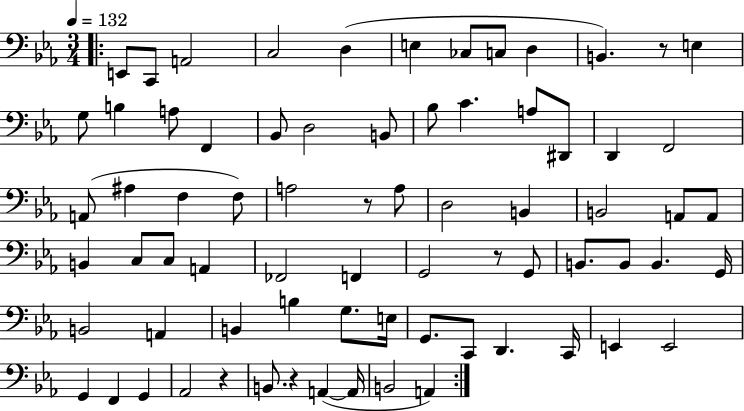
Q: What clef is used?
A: bass